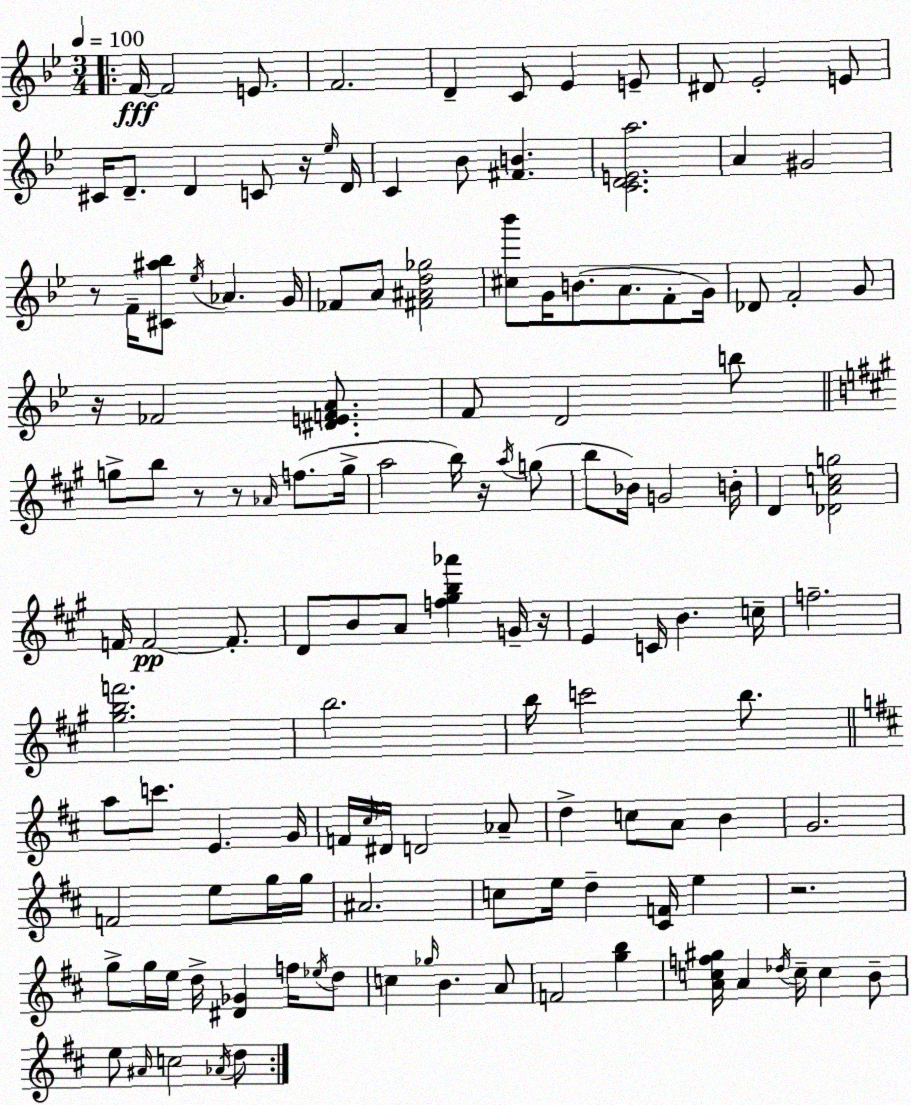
X:1
T:
M:3/4
L:1/8
Q:1/4=100
K:Bb
|: !fff!F/2- F4 =E3/2 | F6 | !tenuto!D2 C E2 !tenuto!=E | ^D .E4 =E |
^C/2 !tenuto!D3/2 D2 =C z/2 {e/2} D/2 | C2 B [^F=B]3 | [CD=Ea]6 | A2 ^G4 |
z !tenuto!F/2 [^C^ab] {/e/2} _A3 G/2 | _F A [^F^Ad_g]4 | [^cb'] G/2 (=B3/2 A3/2 .F G/2) | _D .F4 G |
z/2 _F4 [^D=E=FA]3/2 | F D4 =b ||
K:A
!accent!=g b z z {_A/2} (=f3/2 !accent!=g/2 | a4 b/2) z/2 {/a/2} (=g | b _B/2) =G4 .=B/2 | D2 [_DA=c=g]4 |
=F/2 !pp!=F4- .=F3/2 | D B A [=fgb_a']2 !tenuto!=G/2 z/2 | E2 =C/2 B3 !tenuto!=c/2 | !tenuto!=f6 |
[gb=f']6 | b6 | b/2 =c'4 b3/2 ||
K:D
a =c'3/2 E3 G/2 | =F/2 {c/2} ^D/2 =D4 !tenuto!_A | !accent!d2 =c A B2 | G6 |
=F4 e g/2 g/2 | ^A6 | =c e/2 !tenuto!d2 [^C=F]/2 e2 | z6 |
!accent!g g/2 e/2 !accent!d/2 [^D_G]2 =f/2 {/_e/2} =d | =c2 {_g/2} B3 A | =F4 [gb]2 | [A=c=f^g]/2 A2 {/_d/2} !tenuto!=c/2 =c2 !tenuto!B |
e {^A/2} =c4 {/_A/2} d :|